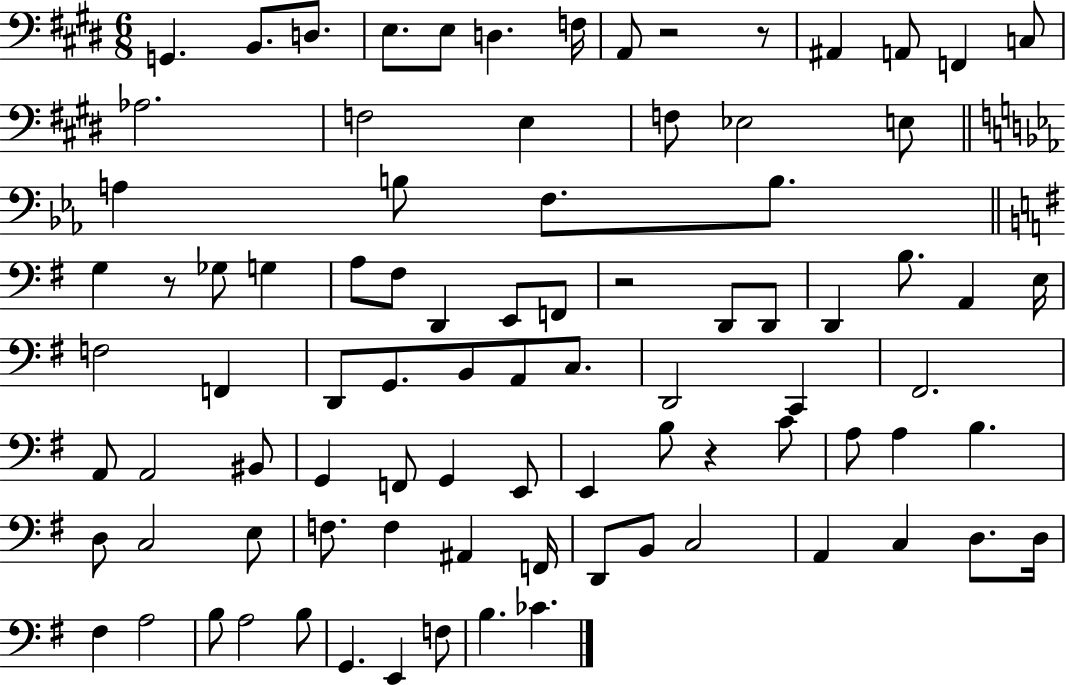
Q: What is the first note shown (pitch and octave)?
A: G2